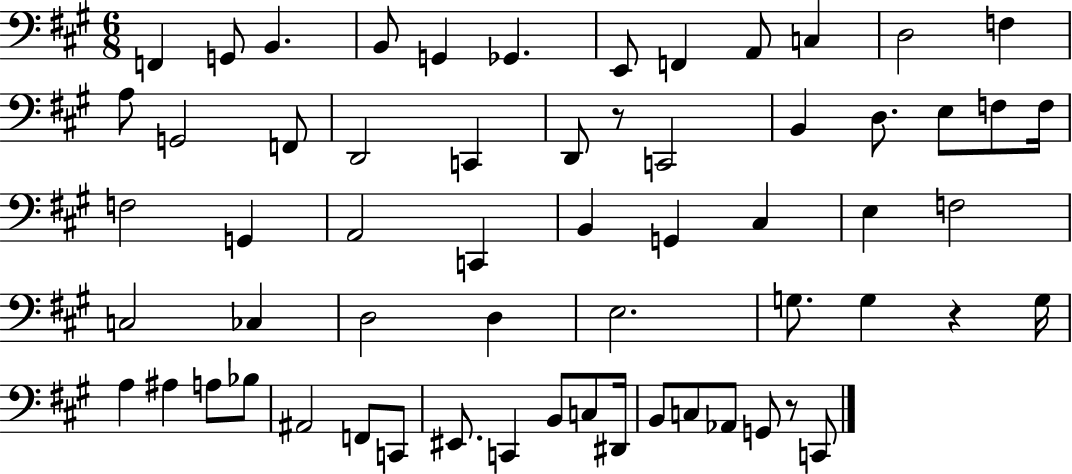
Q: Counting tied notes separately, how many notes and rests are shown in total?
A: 61